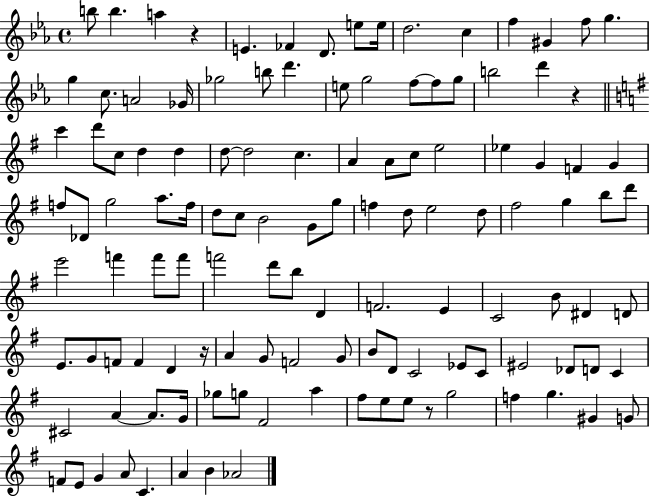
{
  \clef treble
  \time 4/4
  \defaultTimeSignature
  \key ees \major
  b''8 b''4. a''4 r4 | e'4. fes'4 d'8. e''8 e''16 | d''2. c''4 | f''4 gis'4 f''8 g''4. | \break g''4 c''8. a'2 ges'16 | ges''2 b''8 d'''4. | e''8 g''2 f''8~ f''8 g''8 | b''2 d'''4 r4 | \break \bar "||" \break \key g \major c'''4 d'''8 c''8 d''4 d''4 | d''8~ d''2 c''4. | a'4 a'8 c''8 e''2 | ees''4 g'4 f'4 g'4 | \break f''8 des'8 g''2 a''8. f''16 | d''8 c''8 b'2 g'8 g''8 | f''4 d''8 e''2 d''8 | fis''2 g''4 b''8 d'''8 | \break e'''2 f'''4 f'''8 f'''8 | f'''2 d'''8 b''8 d'4 | f'2. e'4 | c'2 b'8 dis'4 d'8 | \break e'8. g'8 f'8 f'4 d'4 r16 | a'4 g'8 f'2 g'8 | b'8 d'8 c'2 ees'8 c'8 | eis'2 des'8 d'8 c'4 | \break cis'2 a'4~ a'8. g'16 | ges''8 g''8 fis'2 a''4 | fis''8 e''8 e''8 r8 g''2 | f''4 g''4. gis'4 g'8 | \break f'8 e'8 g'4 a'8 c'4. | a'4 b'4 aes'2 | \bar "|."
}